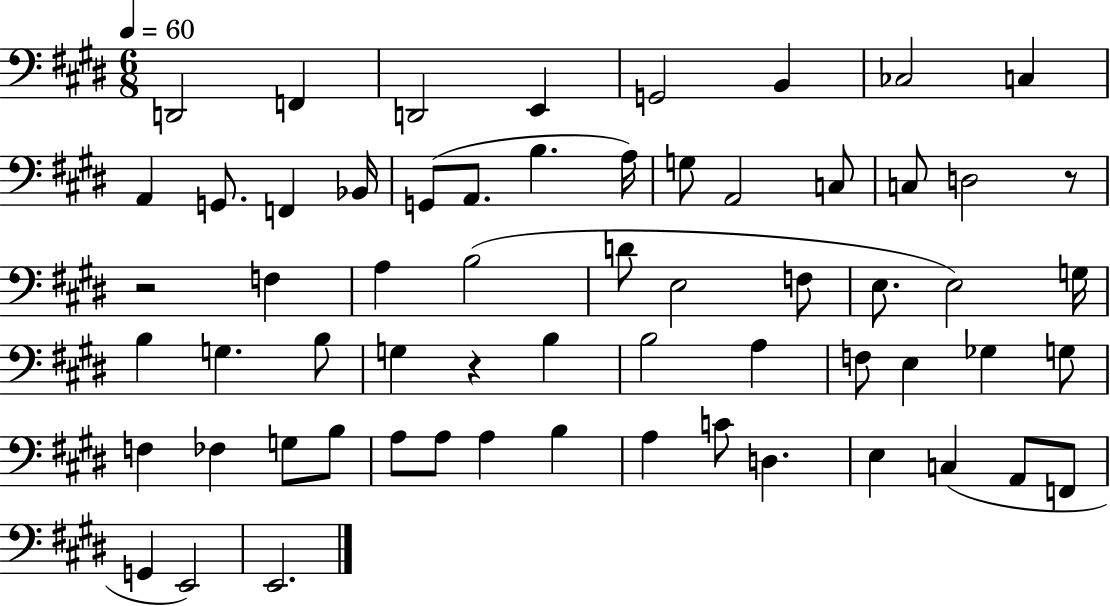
X:1
T:
M:6/8
L:1/8
Q:1/4=60
K:E clef=bass
=D,,4 =F,,2 | =D,,4 E,,2 | =G,,4 B,,2 | _C,4 =C,2 |
A,,2 =G,,3/2 =F,,2 _B,,/2 | (=G,, A,,3/2 B,3 A,/2) | =G, A,,4 =C, | =C, =D,4 z |
z4 =F,2 | A,2 (B,4 | =D E,4 =F, | E,3/2 E,4) =G,/2 |
B,2 =G,3 B, | =G,2 z2 B,2 | B,4 A,2 | =F, E,2 _G,2 =G, |
=F,2 _F,2 =G, B, | A, A, A,2 B,2 | A,2 =C =D,3 | E,2 (=C,2 A,, =F,, |
=G,,2 E,,4) | E,,6 |]